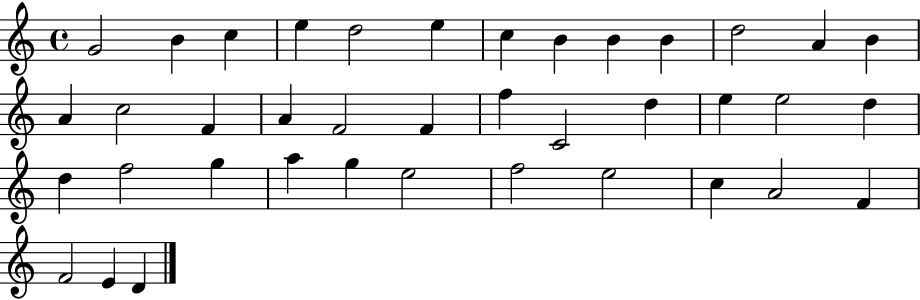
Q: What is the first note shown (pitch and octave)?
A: G4